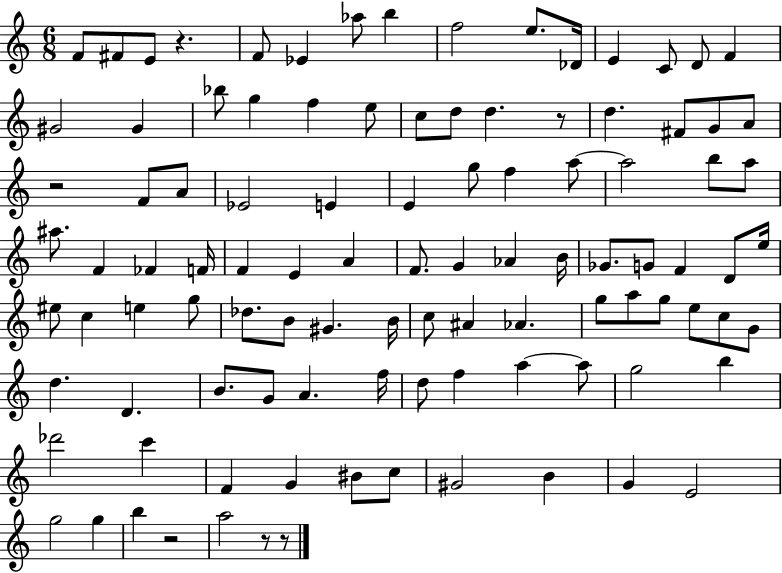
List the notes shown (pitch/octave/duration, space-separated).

F4/e F#4/e E4/e R/q. F4/e Eb4/q Ab5/e B5/q F5/h E5/e. Db4/s E4/q C4/e D4/e F4/q G#4/h G#4/q Bb5/e G5/q F5/q E5/e C5/e D5/e D5/q. R/e D5/q. F#4/e G4/e A4/e R/h F4/e A4/e Eb4/h E4/q E4/q G5/e F5/q A5/e A5/h B5/e A5/e A#5/e. F4/q Fb4/q F4/s F4/q E4/q A4/q F4/e. G4/q Ab4/q B4/s Gb4/e. G4/e F4/q D4/e E5/s E#5/e C5/q E5/q G5/e Db5/e. B4/e G#4/q. B4/s C5/e A#4/q Ab4/q. G5/e A5/e G5/e E5/e C5/e G4/e D5/q. D4/q. B4/e. G4/e A4/q. F5/s D5/e F5/q A5/q A5/e G5/h B5/q Db6/h C6/q F4/q G4/q B#4/e C5/e G#4/h B4/q G4/q E4/h G5/h G5/q B5/q R/h A5/h R/e R/e